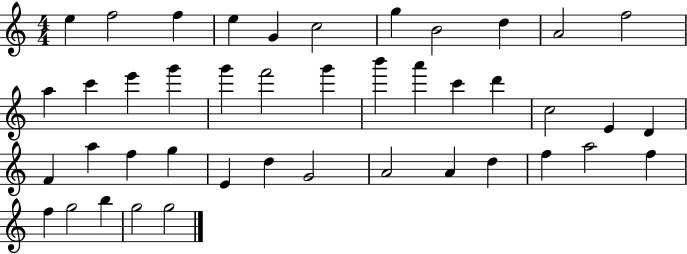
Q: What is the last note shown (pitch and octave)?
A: G5